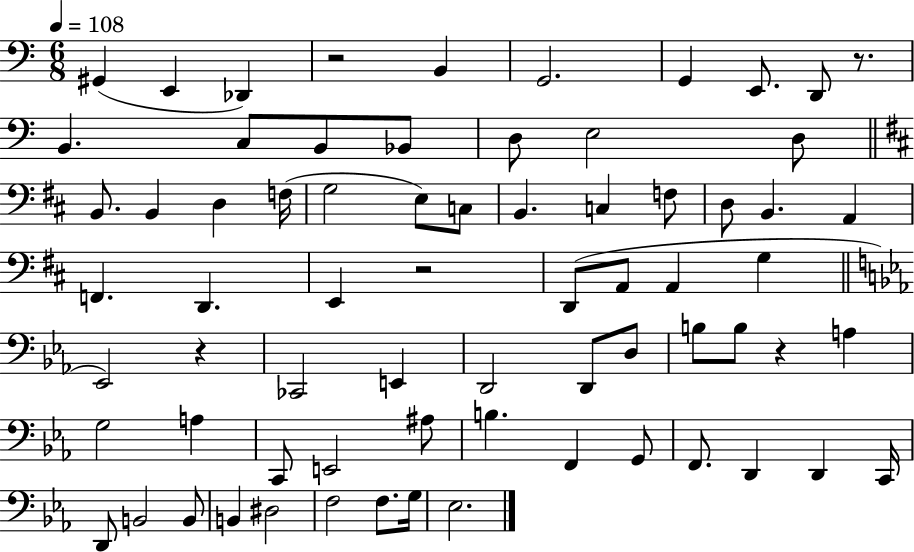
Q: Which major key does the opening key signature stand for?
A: C major